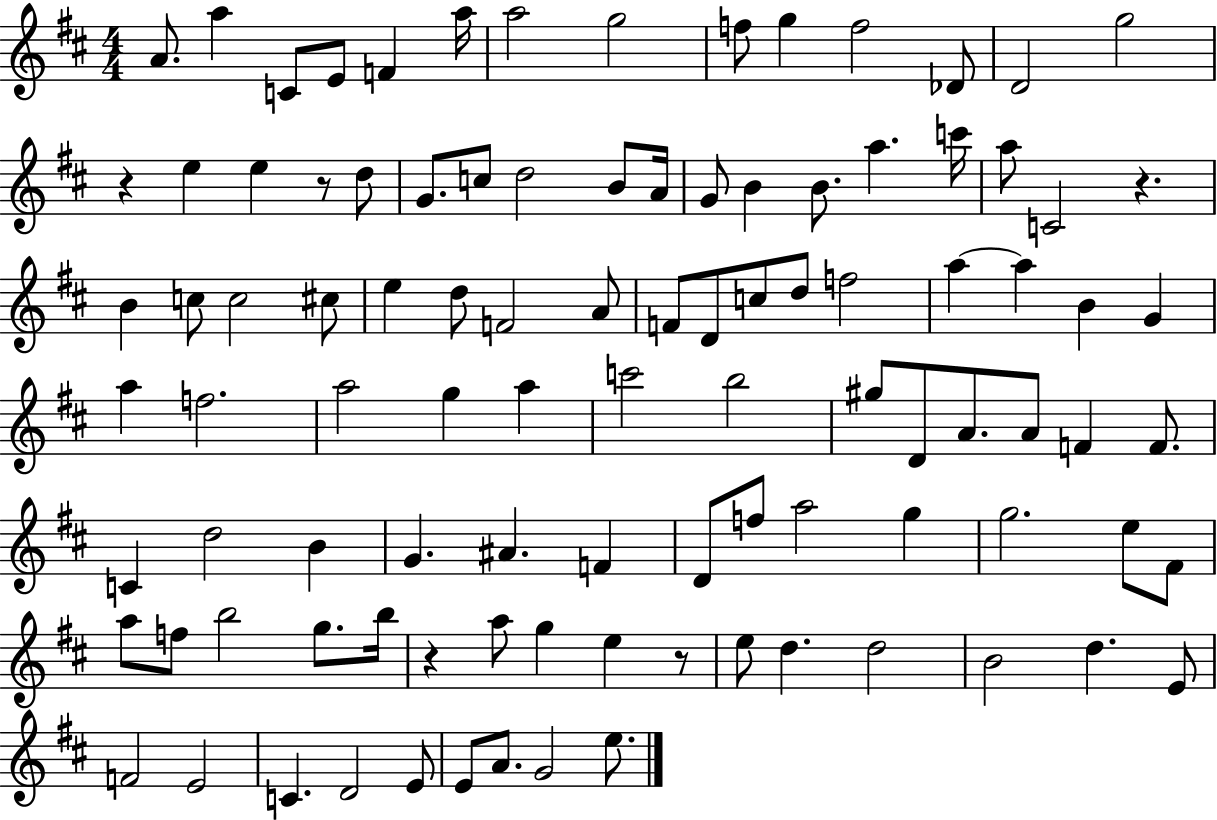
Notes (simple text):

A4/e. A5/q C4/e E4/e F4/q A5/s A5/h G5/h F5/e G5/q F5/h Db4/e D4/h G5/h R/q E5/q E5/q R/e D5/e G4/e. C5/e D5/h B4/e A4/s G4/e B4/q B4/e. A5/q. C6/s A5/e C4/h R/q. B4/q C5/e C5/h C#5/e E5/q D5/e F4/h A4/e F4/e D4/e C5/e D5/e F5/h A5/q A5/q B4/q G4/q A5/q F5/h. A5/h G5/q A5/q C6/h B5/h G#5/e D4/e A4/e. A4/e F4/q F4/e. C4/q D5/h B4/q G4/q. A#4/q. F4/q D4/e F5/e A5/h G5/q G5/h. E5/e F#4/e A5/e F5/e B5/h G5/e. B5/s R/q A5/e G5/q E5/q R/e E5/e D5/q. D5/h B4/h D5/q. E4/e F4/h E4/h C4/q. D4/h E4/e E4/e A4/e. G4/h E5/e.